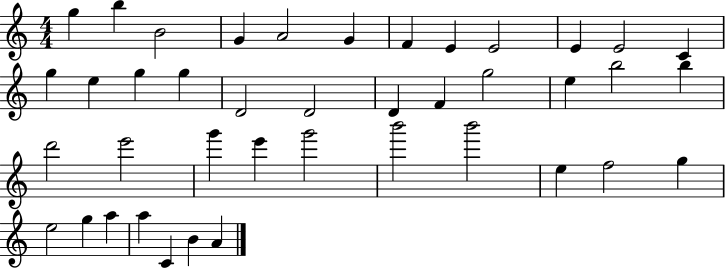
{
  \clef treble
  \numericTimeSignature
  \time 4/4
  \key c \major
  g''4 b''4 b'2 | g'4 a'2 g'4 | f'4 e'4 e'2 | e'4 e'2 c'4 | \break g''4 e''4 g''4 g''4 | d'2 d'2 | d'4 f'4 g''2 | e''4 b''2 b''4 | \break d'''2 e'''2 | g'''4 e'''4 g'''2 | b'''2 b'''2 | e''4 f''2 g''4 | \break e''2 g''4 a''4 | a''4 c'4 b'4 a'4 | \bar "|."
}